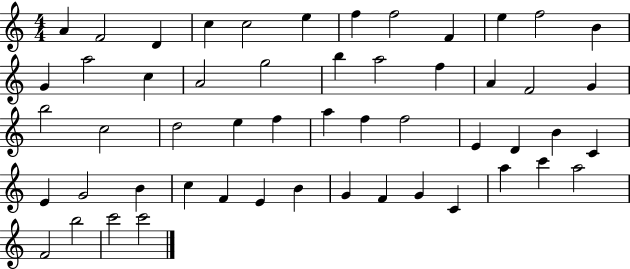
{
  \clef treble
  \numericTimeSignature
  \time 4/4
  \key c \major
  a'4 f'2 d'4 | c''4 c''2 e''4 | f''4 f''2 f'4 | e''4 f''2 b'4 | \break g'4 a''2 c''4 | a'2 g''2 | b''4 a''2 f''4 | a'4 f'2 g'4 | \break b''2 c''2 | d''2 e''4 f''4 | a''4 f''4 f''2 | e'4 d'4 b'4 c'4 | \break e'4 g'2 b'4 | c''4 f'4 e'4 b'4 | g'4 f'4 g'4 c'4 | a''4 c'''4 a''2 | \break f'2 b''2 | c'''2 c'''2 | \bar "|."
}